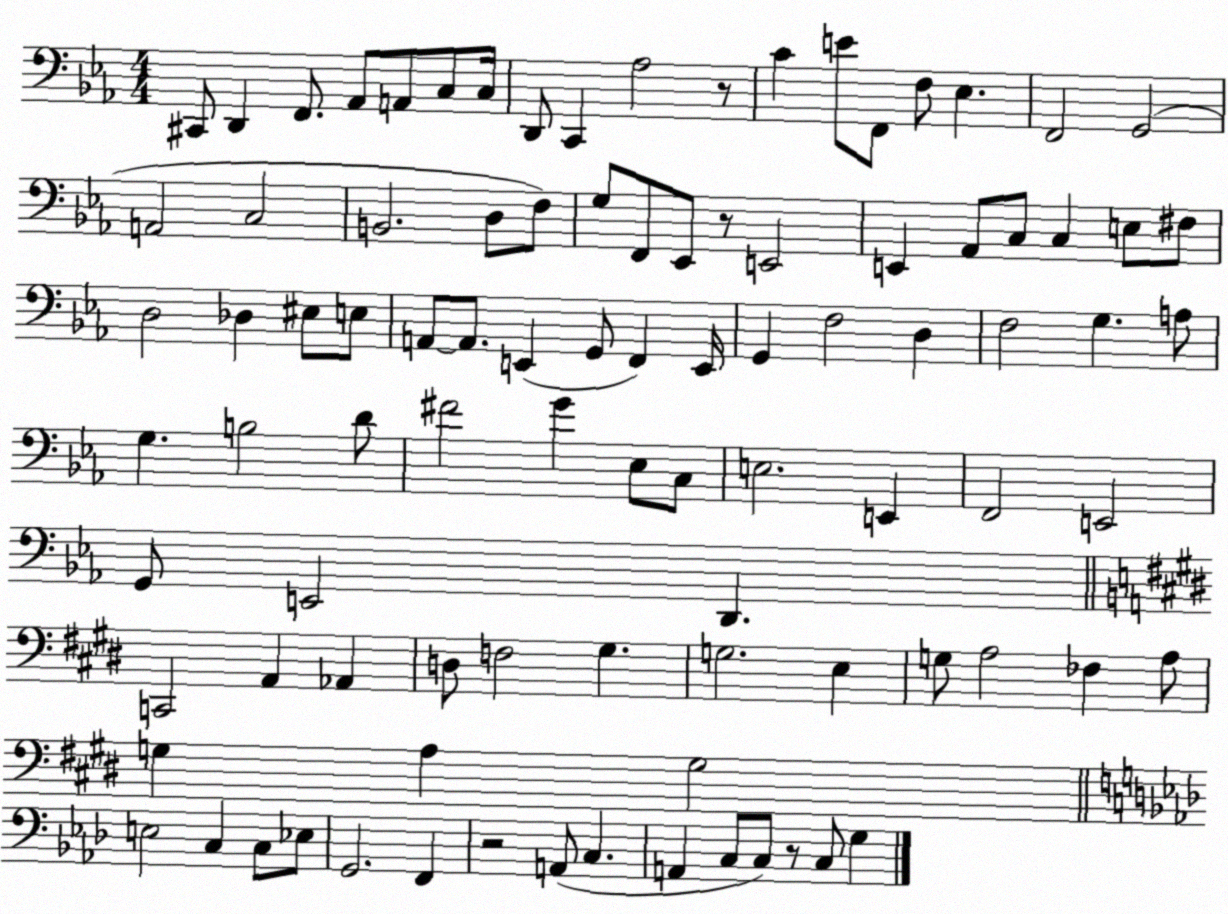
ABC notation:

X:1
T:
M:4/4
L:1/8
K:Eb clef=bass
^C,, D,,2 F,,3/2 A,, =A,, =C, =C,/2 | D,, C,,2 A,4 z | C2 =E F,, F, _E,3 | F,,4 (G,,4 |
=A,,4 C,4 | =B,,6 D, F,) | G, F,, E,, z =E,,4 | =E,,2 A,, C, C,2 =E, ^F, |
D,4 _D,2 ^E, =E, | =A,,- =A,,3/2 (=E,,2 G,, F,,2) =E,,/2 | G,,2 F,4 D,2 | F,4 G,3 =A, |
G,3 =B,4 D | ^F4 G2 E, C, | =E,6 =E,,2 | F,,4 =E,,4 |
G,, =E,,4 D,,3 ||
K:E clef=bass
=C,,4 A,,2 _A,,2 | =D, =F,4 G,3 | =G,6 E,2 | =G, A,4 _F,2 A, |
=G,2 A,2 =G,4 ||
K:Fm clef=bass
=E,4 C,2 C, _E, | G,,6 F,,2 | z4 (=A,, C,3 | =A,,2 C, C,) z C, G,2 |]